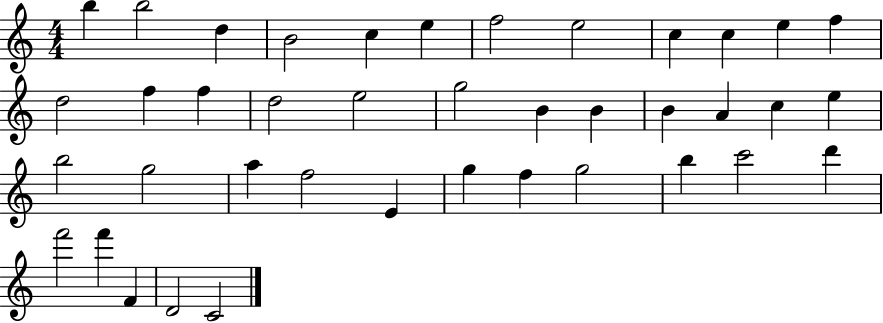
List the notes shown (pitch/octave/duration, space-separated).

B5/q B5/h D5/q B4/h C5/q E5/q F5/h E5/h C5/q C5/q E5/q F5/q D5/h F5/q F5/q D5/h E5/h G5/h B4/q B4/q B4/q A4/q C5/q E5/q B5/h G5/h A5/q F5/h E4/q G5/q F5/q G5/h B5/q C6/h D6/q F6/h F6/q F4/q D4/h C4/h